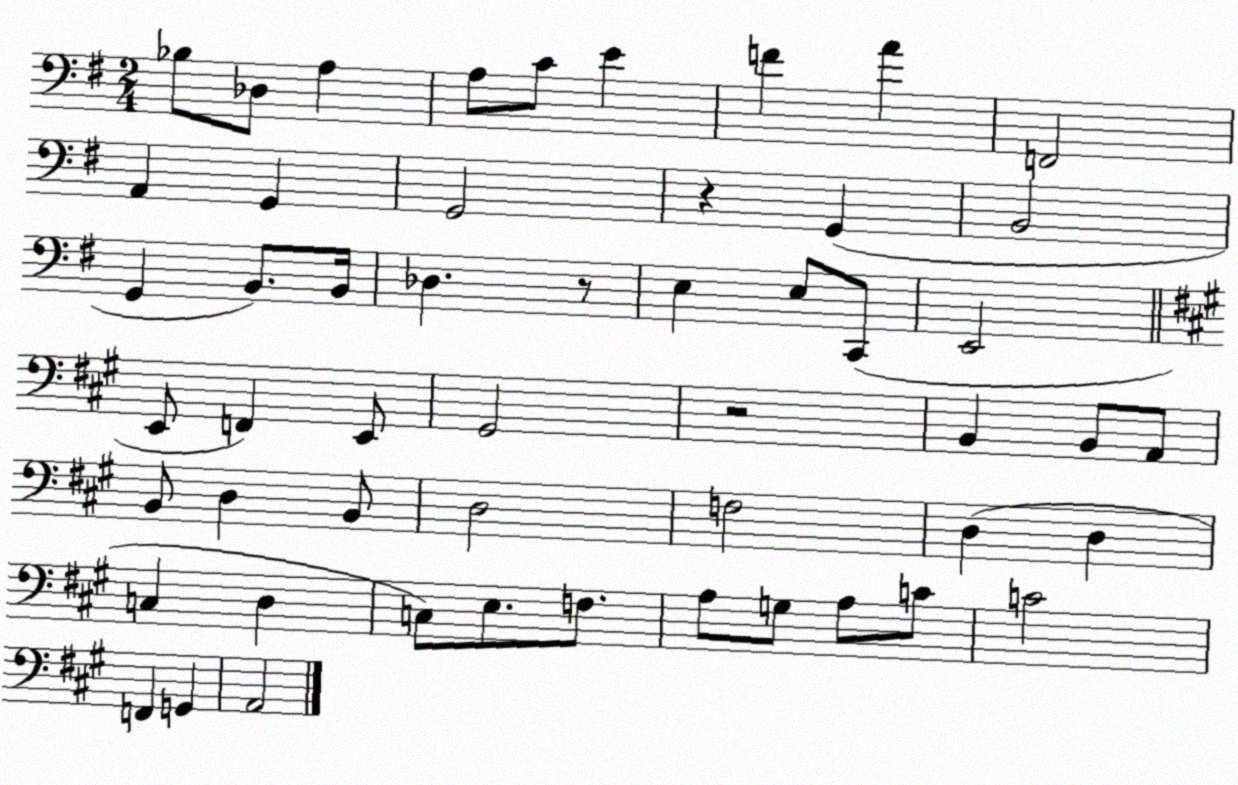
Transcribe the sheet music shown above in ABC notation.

X:1
T:
M:2/4
L:1/8
K:G clef=bass
_B, _D, A,2 | A, C E2 | =F2 A2 | =F,,4 |
A,,2 G,,2 | G,,4 | z2 (G,,2 | B,,4 |
G,,2 B,,3/2) B,,/2 | _D,3 z | E,2 E, (C,, | E,,4 ||
K:A clef=bass
E,, =F,,2) E,, | G,,4 | z4 | B,,2 B,, A,, |
B,, D,2 B,, | D,4 | =F,4 | (D,2 D,2 |
=C,2 D,2 | =C,) E,3/2 =F,3/2 | A, =G, A, =C | =C4 |
=F,,2 =G,,2 | A,,4 |]